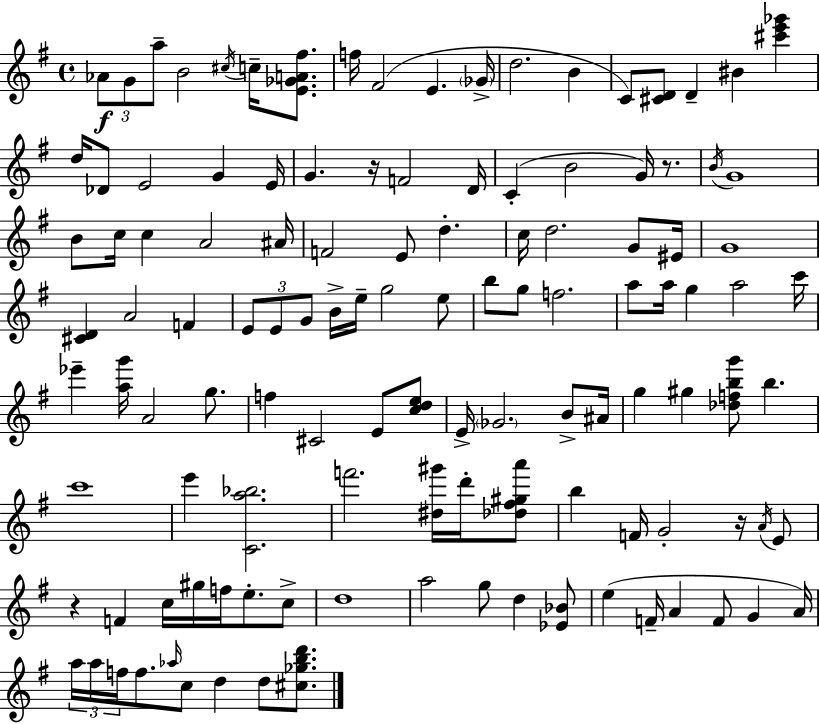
{
  \clef treble
  \time 4/4
  \defaultTimeSignature
  \key g \major
  \tuplet 3/2 { aes'8\f g'8 a''8-- } b'2 \acciaccatura { cis''16 } c''16-- <e' ges' a' fis''>8. | f''16 fis'2( e'4. \parenthesize ges'16-> | d''2. b'4 | c'8) <cis' d'>8 d'4-- bis'4 <cis''' e''' ges'''>4 | \break d''16 des'8 e'2 g'4 e'16 | g'4. r16 f'2 d'16 | c'4-.( b'2 g'16) r8. | \acciaccatura { b'16 } g'1 | \break b'8 c''16 c''4 a'2 ais'16 | f'2 e'8 d''4.-. | c''16 d''2. g'8 eis'16 | g'1 | \break <cis' d'>4 a'2 f'4 | \tuplet 3/2 { e'8 e'8 g'8 } b'16-> e''16-- g''2 e''8 | b''8 g''8 f''2. | a''8 a''16 g''4 a''2 c'''16 | \break ees'''4-- <a'' g'''>16 a'2 g''8. | f''4 cis'2 e'8 <c'' d'' e''>8 | e'16-> \parenthesize ges'2. b'8-> ais'16 | g''4 gis''4 <des'' f'' b'' g'''>8 b''4. | \break c'''1 | e'''4 <c' a'' bes''>2. | f'''2. <dis'' gis'''>16 d'''16-. <des'' fis'' gis'' a'''>8 | b''4 f'16 g'2-. r16 \acciaccatura { a'16 } e'8 | \break r4 f'4 c''16 gis''16 f''16 e''8.-. c''8-> | d''1 | a''2 g''8 d''4 <ees' bes'>8 | e''4( f'16-- a'4 f'8 g'4 a'16) | \break \tuplet 3/2 { a''16 a''16 f''16 } f''8. \grace { aes''16 } c''8 d''4 d''8 <cis'' ges'' b'' d'''>8. | \bar "|."
}